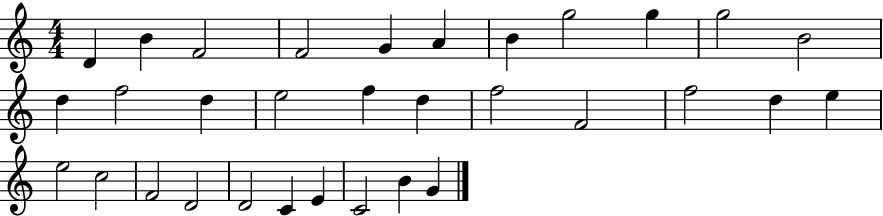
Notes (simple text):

D4/q B4/q F4/h F4/h G4/q A4/q B4/q G5/h G5/q G5/h B4/h D5/q F5/h D5/q E5/h F5/q D5/q F5/h F4/h F5/h D5/q E5/q E5/h C5/h F4/h D4/h D4/h C4/q E4/q C4/h B4/q G4/q